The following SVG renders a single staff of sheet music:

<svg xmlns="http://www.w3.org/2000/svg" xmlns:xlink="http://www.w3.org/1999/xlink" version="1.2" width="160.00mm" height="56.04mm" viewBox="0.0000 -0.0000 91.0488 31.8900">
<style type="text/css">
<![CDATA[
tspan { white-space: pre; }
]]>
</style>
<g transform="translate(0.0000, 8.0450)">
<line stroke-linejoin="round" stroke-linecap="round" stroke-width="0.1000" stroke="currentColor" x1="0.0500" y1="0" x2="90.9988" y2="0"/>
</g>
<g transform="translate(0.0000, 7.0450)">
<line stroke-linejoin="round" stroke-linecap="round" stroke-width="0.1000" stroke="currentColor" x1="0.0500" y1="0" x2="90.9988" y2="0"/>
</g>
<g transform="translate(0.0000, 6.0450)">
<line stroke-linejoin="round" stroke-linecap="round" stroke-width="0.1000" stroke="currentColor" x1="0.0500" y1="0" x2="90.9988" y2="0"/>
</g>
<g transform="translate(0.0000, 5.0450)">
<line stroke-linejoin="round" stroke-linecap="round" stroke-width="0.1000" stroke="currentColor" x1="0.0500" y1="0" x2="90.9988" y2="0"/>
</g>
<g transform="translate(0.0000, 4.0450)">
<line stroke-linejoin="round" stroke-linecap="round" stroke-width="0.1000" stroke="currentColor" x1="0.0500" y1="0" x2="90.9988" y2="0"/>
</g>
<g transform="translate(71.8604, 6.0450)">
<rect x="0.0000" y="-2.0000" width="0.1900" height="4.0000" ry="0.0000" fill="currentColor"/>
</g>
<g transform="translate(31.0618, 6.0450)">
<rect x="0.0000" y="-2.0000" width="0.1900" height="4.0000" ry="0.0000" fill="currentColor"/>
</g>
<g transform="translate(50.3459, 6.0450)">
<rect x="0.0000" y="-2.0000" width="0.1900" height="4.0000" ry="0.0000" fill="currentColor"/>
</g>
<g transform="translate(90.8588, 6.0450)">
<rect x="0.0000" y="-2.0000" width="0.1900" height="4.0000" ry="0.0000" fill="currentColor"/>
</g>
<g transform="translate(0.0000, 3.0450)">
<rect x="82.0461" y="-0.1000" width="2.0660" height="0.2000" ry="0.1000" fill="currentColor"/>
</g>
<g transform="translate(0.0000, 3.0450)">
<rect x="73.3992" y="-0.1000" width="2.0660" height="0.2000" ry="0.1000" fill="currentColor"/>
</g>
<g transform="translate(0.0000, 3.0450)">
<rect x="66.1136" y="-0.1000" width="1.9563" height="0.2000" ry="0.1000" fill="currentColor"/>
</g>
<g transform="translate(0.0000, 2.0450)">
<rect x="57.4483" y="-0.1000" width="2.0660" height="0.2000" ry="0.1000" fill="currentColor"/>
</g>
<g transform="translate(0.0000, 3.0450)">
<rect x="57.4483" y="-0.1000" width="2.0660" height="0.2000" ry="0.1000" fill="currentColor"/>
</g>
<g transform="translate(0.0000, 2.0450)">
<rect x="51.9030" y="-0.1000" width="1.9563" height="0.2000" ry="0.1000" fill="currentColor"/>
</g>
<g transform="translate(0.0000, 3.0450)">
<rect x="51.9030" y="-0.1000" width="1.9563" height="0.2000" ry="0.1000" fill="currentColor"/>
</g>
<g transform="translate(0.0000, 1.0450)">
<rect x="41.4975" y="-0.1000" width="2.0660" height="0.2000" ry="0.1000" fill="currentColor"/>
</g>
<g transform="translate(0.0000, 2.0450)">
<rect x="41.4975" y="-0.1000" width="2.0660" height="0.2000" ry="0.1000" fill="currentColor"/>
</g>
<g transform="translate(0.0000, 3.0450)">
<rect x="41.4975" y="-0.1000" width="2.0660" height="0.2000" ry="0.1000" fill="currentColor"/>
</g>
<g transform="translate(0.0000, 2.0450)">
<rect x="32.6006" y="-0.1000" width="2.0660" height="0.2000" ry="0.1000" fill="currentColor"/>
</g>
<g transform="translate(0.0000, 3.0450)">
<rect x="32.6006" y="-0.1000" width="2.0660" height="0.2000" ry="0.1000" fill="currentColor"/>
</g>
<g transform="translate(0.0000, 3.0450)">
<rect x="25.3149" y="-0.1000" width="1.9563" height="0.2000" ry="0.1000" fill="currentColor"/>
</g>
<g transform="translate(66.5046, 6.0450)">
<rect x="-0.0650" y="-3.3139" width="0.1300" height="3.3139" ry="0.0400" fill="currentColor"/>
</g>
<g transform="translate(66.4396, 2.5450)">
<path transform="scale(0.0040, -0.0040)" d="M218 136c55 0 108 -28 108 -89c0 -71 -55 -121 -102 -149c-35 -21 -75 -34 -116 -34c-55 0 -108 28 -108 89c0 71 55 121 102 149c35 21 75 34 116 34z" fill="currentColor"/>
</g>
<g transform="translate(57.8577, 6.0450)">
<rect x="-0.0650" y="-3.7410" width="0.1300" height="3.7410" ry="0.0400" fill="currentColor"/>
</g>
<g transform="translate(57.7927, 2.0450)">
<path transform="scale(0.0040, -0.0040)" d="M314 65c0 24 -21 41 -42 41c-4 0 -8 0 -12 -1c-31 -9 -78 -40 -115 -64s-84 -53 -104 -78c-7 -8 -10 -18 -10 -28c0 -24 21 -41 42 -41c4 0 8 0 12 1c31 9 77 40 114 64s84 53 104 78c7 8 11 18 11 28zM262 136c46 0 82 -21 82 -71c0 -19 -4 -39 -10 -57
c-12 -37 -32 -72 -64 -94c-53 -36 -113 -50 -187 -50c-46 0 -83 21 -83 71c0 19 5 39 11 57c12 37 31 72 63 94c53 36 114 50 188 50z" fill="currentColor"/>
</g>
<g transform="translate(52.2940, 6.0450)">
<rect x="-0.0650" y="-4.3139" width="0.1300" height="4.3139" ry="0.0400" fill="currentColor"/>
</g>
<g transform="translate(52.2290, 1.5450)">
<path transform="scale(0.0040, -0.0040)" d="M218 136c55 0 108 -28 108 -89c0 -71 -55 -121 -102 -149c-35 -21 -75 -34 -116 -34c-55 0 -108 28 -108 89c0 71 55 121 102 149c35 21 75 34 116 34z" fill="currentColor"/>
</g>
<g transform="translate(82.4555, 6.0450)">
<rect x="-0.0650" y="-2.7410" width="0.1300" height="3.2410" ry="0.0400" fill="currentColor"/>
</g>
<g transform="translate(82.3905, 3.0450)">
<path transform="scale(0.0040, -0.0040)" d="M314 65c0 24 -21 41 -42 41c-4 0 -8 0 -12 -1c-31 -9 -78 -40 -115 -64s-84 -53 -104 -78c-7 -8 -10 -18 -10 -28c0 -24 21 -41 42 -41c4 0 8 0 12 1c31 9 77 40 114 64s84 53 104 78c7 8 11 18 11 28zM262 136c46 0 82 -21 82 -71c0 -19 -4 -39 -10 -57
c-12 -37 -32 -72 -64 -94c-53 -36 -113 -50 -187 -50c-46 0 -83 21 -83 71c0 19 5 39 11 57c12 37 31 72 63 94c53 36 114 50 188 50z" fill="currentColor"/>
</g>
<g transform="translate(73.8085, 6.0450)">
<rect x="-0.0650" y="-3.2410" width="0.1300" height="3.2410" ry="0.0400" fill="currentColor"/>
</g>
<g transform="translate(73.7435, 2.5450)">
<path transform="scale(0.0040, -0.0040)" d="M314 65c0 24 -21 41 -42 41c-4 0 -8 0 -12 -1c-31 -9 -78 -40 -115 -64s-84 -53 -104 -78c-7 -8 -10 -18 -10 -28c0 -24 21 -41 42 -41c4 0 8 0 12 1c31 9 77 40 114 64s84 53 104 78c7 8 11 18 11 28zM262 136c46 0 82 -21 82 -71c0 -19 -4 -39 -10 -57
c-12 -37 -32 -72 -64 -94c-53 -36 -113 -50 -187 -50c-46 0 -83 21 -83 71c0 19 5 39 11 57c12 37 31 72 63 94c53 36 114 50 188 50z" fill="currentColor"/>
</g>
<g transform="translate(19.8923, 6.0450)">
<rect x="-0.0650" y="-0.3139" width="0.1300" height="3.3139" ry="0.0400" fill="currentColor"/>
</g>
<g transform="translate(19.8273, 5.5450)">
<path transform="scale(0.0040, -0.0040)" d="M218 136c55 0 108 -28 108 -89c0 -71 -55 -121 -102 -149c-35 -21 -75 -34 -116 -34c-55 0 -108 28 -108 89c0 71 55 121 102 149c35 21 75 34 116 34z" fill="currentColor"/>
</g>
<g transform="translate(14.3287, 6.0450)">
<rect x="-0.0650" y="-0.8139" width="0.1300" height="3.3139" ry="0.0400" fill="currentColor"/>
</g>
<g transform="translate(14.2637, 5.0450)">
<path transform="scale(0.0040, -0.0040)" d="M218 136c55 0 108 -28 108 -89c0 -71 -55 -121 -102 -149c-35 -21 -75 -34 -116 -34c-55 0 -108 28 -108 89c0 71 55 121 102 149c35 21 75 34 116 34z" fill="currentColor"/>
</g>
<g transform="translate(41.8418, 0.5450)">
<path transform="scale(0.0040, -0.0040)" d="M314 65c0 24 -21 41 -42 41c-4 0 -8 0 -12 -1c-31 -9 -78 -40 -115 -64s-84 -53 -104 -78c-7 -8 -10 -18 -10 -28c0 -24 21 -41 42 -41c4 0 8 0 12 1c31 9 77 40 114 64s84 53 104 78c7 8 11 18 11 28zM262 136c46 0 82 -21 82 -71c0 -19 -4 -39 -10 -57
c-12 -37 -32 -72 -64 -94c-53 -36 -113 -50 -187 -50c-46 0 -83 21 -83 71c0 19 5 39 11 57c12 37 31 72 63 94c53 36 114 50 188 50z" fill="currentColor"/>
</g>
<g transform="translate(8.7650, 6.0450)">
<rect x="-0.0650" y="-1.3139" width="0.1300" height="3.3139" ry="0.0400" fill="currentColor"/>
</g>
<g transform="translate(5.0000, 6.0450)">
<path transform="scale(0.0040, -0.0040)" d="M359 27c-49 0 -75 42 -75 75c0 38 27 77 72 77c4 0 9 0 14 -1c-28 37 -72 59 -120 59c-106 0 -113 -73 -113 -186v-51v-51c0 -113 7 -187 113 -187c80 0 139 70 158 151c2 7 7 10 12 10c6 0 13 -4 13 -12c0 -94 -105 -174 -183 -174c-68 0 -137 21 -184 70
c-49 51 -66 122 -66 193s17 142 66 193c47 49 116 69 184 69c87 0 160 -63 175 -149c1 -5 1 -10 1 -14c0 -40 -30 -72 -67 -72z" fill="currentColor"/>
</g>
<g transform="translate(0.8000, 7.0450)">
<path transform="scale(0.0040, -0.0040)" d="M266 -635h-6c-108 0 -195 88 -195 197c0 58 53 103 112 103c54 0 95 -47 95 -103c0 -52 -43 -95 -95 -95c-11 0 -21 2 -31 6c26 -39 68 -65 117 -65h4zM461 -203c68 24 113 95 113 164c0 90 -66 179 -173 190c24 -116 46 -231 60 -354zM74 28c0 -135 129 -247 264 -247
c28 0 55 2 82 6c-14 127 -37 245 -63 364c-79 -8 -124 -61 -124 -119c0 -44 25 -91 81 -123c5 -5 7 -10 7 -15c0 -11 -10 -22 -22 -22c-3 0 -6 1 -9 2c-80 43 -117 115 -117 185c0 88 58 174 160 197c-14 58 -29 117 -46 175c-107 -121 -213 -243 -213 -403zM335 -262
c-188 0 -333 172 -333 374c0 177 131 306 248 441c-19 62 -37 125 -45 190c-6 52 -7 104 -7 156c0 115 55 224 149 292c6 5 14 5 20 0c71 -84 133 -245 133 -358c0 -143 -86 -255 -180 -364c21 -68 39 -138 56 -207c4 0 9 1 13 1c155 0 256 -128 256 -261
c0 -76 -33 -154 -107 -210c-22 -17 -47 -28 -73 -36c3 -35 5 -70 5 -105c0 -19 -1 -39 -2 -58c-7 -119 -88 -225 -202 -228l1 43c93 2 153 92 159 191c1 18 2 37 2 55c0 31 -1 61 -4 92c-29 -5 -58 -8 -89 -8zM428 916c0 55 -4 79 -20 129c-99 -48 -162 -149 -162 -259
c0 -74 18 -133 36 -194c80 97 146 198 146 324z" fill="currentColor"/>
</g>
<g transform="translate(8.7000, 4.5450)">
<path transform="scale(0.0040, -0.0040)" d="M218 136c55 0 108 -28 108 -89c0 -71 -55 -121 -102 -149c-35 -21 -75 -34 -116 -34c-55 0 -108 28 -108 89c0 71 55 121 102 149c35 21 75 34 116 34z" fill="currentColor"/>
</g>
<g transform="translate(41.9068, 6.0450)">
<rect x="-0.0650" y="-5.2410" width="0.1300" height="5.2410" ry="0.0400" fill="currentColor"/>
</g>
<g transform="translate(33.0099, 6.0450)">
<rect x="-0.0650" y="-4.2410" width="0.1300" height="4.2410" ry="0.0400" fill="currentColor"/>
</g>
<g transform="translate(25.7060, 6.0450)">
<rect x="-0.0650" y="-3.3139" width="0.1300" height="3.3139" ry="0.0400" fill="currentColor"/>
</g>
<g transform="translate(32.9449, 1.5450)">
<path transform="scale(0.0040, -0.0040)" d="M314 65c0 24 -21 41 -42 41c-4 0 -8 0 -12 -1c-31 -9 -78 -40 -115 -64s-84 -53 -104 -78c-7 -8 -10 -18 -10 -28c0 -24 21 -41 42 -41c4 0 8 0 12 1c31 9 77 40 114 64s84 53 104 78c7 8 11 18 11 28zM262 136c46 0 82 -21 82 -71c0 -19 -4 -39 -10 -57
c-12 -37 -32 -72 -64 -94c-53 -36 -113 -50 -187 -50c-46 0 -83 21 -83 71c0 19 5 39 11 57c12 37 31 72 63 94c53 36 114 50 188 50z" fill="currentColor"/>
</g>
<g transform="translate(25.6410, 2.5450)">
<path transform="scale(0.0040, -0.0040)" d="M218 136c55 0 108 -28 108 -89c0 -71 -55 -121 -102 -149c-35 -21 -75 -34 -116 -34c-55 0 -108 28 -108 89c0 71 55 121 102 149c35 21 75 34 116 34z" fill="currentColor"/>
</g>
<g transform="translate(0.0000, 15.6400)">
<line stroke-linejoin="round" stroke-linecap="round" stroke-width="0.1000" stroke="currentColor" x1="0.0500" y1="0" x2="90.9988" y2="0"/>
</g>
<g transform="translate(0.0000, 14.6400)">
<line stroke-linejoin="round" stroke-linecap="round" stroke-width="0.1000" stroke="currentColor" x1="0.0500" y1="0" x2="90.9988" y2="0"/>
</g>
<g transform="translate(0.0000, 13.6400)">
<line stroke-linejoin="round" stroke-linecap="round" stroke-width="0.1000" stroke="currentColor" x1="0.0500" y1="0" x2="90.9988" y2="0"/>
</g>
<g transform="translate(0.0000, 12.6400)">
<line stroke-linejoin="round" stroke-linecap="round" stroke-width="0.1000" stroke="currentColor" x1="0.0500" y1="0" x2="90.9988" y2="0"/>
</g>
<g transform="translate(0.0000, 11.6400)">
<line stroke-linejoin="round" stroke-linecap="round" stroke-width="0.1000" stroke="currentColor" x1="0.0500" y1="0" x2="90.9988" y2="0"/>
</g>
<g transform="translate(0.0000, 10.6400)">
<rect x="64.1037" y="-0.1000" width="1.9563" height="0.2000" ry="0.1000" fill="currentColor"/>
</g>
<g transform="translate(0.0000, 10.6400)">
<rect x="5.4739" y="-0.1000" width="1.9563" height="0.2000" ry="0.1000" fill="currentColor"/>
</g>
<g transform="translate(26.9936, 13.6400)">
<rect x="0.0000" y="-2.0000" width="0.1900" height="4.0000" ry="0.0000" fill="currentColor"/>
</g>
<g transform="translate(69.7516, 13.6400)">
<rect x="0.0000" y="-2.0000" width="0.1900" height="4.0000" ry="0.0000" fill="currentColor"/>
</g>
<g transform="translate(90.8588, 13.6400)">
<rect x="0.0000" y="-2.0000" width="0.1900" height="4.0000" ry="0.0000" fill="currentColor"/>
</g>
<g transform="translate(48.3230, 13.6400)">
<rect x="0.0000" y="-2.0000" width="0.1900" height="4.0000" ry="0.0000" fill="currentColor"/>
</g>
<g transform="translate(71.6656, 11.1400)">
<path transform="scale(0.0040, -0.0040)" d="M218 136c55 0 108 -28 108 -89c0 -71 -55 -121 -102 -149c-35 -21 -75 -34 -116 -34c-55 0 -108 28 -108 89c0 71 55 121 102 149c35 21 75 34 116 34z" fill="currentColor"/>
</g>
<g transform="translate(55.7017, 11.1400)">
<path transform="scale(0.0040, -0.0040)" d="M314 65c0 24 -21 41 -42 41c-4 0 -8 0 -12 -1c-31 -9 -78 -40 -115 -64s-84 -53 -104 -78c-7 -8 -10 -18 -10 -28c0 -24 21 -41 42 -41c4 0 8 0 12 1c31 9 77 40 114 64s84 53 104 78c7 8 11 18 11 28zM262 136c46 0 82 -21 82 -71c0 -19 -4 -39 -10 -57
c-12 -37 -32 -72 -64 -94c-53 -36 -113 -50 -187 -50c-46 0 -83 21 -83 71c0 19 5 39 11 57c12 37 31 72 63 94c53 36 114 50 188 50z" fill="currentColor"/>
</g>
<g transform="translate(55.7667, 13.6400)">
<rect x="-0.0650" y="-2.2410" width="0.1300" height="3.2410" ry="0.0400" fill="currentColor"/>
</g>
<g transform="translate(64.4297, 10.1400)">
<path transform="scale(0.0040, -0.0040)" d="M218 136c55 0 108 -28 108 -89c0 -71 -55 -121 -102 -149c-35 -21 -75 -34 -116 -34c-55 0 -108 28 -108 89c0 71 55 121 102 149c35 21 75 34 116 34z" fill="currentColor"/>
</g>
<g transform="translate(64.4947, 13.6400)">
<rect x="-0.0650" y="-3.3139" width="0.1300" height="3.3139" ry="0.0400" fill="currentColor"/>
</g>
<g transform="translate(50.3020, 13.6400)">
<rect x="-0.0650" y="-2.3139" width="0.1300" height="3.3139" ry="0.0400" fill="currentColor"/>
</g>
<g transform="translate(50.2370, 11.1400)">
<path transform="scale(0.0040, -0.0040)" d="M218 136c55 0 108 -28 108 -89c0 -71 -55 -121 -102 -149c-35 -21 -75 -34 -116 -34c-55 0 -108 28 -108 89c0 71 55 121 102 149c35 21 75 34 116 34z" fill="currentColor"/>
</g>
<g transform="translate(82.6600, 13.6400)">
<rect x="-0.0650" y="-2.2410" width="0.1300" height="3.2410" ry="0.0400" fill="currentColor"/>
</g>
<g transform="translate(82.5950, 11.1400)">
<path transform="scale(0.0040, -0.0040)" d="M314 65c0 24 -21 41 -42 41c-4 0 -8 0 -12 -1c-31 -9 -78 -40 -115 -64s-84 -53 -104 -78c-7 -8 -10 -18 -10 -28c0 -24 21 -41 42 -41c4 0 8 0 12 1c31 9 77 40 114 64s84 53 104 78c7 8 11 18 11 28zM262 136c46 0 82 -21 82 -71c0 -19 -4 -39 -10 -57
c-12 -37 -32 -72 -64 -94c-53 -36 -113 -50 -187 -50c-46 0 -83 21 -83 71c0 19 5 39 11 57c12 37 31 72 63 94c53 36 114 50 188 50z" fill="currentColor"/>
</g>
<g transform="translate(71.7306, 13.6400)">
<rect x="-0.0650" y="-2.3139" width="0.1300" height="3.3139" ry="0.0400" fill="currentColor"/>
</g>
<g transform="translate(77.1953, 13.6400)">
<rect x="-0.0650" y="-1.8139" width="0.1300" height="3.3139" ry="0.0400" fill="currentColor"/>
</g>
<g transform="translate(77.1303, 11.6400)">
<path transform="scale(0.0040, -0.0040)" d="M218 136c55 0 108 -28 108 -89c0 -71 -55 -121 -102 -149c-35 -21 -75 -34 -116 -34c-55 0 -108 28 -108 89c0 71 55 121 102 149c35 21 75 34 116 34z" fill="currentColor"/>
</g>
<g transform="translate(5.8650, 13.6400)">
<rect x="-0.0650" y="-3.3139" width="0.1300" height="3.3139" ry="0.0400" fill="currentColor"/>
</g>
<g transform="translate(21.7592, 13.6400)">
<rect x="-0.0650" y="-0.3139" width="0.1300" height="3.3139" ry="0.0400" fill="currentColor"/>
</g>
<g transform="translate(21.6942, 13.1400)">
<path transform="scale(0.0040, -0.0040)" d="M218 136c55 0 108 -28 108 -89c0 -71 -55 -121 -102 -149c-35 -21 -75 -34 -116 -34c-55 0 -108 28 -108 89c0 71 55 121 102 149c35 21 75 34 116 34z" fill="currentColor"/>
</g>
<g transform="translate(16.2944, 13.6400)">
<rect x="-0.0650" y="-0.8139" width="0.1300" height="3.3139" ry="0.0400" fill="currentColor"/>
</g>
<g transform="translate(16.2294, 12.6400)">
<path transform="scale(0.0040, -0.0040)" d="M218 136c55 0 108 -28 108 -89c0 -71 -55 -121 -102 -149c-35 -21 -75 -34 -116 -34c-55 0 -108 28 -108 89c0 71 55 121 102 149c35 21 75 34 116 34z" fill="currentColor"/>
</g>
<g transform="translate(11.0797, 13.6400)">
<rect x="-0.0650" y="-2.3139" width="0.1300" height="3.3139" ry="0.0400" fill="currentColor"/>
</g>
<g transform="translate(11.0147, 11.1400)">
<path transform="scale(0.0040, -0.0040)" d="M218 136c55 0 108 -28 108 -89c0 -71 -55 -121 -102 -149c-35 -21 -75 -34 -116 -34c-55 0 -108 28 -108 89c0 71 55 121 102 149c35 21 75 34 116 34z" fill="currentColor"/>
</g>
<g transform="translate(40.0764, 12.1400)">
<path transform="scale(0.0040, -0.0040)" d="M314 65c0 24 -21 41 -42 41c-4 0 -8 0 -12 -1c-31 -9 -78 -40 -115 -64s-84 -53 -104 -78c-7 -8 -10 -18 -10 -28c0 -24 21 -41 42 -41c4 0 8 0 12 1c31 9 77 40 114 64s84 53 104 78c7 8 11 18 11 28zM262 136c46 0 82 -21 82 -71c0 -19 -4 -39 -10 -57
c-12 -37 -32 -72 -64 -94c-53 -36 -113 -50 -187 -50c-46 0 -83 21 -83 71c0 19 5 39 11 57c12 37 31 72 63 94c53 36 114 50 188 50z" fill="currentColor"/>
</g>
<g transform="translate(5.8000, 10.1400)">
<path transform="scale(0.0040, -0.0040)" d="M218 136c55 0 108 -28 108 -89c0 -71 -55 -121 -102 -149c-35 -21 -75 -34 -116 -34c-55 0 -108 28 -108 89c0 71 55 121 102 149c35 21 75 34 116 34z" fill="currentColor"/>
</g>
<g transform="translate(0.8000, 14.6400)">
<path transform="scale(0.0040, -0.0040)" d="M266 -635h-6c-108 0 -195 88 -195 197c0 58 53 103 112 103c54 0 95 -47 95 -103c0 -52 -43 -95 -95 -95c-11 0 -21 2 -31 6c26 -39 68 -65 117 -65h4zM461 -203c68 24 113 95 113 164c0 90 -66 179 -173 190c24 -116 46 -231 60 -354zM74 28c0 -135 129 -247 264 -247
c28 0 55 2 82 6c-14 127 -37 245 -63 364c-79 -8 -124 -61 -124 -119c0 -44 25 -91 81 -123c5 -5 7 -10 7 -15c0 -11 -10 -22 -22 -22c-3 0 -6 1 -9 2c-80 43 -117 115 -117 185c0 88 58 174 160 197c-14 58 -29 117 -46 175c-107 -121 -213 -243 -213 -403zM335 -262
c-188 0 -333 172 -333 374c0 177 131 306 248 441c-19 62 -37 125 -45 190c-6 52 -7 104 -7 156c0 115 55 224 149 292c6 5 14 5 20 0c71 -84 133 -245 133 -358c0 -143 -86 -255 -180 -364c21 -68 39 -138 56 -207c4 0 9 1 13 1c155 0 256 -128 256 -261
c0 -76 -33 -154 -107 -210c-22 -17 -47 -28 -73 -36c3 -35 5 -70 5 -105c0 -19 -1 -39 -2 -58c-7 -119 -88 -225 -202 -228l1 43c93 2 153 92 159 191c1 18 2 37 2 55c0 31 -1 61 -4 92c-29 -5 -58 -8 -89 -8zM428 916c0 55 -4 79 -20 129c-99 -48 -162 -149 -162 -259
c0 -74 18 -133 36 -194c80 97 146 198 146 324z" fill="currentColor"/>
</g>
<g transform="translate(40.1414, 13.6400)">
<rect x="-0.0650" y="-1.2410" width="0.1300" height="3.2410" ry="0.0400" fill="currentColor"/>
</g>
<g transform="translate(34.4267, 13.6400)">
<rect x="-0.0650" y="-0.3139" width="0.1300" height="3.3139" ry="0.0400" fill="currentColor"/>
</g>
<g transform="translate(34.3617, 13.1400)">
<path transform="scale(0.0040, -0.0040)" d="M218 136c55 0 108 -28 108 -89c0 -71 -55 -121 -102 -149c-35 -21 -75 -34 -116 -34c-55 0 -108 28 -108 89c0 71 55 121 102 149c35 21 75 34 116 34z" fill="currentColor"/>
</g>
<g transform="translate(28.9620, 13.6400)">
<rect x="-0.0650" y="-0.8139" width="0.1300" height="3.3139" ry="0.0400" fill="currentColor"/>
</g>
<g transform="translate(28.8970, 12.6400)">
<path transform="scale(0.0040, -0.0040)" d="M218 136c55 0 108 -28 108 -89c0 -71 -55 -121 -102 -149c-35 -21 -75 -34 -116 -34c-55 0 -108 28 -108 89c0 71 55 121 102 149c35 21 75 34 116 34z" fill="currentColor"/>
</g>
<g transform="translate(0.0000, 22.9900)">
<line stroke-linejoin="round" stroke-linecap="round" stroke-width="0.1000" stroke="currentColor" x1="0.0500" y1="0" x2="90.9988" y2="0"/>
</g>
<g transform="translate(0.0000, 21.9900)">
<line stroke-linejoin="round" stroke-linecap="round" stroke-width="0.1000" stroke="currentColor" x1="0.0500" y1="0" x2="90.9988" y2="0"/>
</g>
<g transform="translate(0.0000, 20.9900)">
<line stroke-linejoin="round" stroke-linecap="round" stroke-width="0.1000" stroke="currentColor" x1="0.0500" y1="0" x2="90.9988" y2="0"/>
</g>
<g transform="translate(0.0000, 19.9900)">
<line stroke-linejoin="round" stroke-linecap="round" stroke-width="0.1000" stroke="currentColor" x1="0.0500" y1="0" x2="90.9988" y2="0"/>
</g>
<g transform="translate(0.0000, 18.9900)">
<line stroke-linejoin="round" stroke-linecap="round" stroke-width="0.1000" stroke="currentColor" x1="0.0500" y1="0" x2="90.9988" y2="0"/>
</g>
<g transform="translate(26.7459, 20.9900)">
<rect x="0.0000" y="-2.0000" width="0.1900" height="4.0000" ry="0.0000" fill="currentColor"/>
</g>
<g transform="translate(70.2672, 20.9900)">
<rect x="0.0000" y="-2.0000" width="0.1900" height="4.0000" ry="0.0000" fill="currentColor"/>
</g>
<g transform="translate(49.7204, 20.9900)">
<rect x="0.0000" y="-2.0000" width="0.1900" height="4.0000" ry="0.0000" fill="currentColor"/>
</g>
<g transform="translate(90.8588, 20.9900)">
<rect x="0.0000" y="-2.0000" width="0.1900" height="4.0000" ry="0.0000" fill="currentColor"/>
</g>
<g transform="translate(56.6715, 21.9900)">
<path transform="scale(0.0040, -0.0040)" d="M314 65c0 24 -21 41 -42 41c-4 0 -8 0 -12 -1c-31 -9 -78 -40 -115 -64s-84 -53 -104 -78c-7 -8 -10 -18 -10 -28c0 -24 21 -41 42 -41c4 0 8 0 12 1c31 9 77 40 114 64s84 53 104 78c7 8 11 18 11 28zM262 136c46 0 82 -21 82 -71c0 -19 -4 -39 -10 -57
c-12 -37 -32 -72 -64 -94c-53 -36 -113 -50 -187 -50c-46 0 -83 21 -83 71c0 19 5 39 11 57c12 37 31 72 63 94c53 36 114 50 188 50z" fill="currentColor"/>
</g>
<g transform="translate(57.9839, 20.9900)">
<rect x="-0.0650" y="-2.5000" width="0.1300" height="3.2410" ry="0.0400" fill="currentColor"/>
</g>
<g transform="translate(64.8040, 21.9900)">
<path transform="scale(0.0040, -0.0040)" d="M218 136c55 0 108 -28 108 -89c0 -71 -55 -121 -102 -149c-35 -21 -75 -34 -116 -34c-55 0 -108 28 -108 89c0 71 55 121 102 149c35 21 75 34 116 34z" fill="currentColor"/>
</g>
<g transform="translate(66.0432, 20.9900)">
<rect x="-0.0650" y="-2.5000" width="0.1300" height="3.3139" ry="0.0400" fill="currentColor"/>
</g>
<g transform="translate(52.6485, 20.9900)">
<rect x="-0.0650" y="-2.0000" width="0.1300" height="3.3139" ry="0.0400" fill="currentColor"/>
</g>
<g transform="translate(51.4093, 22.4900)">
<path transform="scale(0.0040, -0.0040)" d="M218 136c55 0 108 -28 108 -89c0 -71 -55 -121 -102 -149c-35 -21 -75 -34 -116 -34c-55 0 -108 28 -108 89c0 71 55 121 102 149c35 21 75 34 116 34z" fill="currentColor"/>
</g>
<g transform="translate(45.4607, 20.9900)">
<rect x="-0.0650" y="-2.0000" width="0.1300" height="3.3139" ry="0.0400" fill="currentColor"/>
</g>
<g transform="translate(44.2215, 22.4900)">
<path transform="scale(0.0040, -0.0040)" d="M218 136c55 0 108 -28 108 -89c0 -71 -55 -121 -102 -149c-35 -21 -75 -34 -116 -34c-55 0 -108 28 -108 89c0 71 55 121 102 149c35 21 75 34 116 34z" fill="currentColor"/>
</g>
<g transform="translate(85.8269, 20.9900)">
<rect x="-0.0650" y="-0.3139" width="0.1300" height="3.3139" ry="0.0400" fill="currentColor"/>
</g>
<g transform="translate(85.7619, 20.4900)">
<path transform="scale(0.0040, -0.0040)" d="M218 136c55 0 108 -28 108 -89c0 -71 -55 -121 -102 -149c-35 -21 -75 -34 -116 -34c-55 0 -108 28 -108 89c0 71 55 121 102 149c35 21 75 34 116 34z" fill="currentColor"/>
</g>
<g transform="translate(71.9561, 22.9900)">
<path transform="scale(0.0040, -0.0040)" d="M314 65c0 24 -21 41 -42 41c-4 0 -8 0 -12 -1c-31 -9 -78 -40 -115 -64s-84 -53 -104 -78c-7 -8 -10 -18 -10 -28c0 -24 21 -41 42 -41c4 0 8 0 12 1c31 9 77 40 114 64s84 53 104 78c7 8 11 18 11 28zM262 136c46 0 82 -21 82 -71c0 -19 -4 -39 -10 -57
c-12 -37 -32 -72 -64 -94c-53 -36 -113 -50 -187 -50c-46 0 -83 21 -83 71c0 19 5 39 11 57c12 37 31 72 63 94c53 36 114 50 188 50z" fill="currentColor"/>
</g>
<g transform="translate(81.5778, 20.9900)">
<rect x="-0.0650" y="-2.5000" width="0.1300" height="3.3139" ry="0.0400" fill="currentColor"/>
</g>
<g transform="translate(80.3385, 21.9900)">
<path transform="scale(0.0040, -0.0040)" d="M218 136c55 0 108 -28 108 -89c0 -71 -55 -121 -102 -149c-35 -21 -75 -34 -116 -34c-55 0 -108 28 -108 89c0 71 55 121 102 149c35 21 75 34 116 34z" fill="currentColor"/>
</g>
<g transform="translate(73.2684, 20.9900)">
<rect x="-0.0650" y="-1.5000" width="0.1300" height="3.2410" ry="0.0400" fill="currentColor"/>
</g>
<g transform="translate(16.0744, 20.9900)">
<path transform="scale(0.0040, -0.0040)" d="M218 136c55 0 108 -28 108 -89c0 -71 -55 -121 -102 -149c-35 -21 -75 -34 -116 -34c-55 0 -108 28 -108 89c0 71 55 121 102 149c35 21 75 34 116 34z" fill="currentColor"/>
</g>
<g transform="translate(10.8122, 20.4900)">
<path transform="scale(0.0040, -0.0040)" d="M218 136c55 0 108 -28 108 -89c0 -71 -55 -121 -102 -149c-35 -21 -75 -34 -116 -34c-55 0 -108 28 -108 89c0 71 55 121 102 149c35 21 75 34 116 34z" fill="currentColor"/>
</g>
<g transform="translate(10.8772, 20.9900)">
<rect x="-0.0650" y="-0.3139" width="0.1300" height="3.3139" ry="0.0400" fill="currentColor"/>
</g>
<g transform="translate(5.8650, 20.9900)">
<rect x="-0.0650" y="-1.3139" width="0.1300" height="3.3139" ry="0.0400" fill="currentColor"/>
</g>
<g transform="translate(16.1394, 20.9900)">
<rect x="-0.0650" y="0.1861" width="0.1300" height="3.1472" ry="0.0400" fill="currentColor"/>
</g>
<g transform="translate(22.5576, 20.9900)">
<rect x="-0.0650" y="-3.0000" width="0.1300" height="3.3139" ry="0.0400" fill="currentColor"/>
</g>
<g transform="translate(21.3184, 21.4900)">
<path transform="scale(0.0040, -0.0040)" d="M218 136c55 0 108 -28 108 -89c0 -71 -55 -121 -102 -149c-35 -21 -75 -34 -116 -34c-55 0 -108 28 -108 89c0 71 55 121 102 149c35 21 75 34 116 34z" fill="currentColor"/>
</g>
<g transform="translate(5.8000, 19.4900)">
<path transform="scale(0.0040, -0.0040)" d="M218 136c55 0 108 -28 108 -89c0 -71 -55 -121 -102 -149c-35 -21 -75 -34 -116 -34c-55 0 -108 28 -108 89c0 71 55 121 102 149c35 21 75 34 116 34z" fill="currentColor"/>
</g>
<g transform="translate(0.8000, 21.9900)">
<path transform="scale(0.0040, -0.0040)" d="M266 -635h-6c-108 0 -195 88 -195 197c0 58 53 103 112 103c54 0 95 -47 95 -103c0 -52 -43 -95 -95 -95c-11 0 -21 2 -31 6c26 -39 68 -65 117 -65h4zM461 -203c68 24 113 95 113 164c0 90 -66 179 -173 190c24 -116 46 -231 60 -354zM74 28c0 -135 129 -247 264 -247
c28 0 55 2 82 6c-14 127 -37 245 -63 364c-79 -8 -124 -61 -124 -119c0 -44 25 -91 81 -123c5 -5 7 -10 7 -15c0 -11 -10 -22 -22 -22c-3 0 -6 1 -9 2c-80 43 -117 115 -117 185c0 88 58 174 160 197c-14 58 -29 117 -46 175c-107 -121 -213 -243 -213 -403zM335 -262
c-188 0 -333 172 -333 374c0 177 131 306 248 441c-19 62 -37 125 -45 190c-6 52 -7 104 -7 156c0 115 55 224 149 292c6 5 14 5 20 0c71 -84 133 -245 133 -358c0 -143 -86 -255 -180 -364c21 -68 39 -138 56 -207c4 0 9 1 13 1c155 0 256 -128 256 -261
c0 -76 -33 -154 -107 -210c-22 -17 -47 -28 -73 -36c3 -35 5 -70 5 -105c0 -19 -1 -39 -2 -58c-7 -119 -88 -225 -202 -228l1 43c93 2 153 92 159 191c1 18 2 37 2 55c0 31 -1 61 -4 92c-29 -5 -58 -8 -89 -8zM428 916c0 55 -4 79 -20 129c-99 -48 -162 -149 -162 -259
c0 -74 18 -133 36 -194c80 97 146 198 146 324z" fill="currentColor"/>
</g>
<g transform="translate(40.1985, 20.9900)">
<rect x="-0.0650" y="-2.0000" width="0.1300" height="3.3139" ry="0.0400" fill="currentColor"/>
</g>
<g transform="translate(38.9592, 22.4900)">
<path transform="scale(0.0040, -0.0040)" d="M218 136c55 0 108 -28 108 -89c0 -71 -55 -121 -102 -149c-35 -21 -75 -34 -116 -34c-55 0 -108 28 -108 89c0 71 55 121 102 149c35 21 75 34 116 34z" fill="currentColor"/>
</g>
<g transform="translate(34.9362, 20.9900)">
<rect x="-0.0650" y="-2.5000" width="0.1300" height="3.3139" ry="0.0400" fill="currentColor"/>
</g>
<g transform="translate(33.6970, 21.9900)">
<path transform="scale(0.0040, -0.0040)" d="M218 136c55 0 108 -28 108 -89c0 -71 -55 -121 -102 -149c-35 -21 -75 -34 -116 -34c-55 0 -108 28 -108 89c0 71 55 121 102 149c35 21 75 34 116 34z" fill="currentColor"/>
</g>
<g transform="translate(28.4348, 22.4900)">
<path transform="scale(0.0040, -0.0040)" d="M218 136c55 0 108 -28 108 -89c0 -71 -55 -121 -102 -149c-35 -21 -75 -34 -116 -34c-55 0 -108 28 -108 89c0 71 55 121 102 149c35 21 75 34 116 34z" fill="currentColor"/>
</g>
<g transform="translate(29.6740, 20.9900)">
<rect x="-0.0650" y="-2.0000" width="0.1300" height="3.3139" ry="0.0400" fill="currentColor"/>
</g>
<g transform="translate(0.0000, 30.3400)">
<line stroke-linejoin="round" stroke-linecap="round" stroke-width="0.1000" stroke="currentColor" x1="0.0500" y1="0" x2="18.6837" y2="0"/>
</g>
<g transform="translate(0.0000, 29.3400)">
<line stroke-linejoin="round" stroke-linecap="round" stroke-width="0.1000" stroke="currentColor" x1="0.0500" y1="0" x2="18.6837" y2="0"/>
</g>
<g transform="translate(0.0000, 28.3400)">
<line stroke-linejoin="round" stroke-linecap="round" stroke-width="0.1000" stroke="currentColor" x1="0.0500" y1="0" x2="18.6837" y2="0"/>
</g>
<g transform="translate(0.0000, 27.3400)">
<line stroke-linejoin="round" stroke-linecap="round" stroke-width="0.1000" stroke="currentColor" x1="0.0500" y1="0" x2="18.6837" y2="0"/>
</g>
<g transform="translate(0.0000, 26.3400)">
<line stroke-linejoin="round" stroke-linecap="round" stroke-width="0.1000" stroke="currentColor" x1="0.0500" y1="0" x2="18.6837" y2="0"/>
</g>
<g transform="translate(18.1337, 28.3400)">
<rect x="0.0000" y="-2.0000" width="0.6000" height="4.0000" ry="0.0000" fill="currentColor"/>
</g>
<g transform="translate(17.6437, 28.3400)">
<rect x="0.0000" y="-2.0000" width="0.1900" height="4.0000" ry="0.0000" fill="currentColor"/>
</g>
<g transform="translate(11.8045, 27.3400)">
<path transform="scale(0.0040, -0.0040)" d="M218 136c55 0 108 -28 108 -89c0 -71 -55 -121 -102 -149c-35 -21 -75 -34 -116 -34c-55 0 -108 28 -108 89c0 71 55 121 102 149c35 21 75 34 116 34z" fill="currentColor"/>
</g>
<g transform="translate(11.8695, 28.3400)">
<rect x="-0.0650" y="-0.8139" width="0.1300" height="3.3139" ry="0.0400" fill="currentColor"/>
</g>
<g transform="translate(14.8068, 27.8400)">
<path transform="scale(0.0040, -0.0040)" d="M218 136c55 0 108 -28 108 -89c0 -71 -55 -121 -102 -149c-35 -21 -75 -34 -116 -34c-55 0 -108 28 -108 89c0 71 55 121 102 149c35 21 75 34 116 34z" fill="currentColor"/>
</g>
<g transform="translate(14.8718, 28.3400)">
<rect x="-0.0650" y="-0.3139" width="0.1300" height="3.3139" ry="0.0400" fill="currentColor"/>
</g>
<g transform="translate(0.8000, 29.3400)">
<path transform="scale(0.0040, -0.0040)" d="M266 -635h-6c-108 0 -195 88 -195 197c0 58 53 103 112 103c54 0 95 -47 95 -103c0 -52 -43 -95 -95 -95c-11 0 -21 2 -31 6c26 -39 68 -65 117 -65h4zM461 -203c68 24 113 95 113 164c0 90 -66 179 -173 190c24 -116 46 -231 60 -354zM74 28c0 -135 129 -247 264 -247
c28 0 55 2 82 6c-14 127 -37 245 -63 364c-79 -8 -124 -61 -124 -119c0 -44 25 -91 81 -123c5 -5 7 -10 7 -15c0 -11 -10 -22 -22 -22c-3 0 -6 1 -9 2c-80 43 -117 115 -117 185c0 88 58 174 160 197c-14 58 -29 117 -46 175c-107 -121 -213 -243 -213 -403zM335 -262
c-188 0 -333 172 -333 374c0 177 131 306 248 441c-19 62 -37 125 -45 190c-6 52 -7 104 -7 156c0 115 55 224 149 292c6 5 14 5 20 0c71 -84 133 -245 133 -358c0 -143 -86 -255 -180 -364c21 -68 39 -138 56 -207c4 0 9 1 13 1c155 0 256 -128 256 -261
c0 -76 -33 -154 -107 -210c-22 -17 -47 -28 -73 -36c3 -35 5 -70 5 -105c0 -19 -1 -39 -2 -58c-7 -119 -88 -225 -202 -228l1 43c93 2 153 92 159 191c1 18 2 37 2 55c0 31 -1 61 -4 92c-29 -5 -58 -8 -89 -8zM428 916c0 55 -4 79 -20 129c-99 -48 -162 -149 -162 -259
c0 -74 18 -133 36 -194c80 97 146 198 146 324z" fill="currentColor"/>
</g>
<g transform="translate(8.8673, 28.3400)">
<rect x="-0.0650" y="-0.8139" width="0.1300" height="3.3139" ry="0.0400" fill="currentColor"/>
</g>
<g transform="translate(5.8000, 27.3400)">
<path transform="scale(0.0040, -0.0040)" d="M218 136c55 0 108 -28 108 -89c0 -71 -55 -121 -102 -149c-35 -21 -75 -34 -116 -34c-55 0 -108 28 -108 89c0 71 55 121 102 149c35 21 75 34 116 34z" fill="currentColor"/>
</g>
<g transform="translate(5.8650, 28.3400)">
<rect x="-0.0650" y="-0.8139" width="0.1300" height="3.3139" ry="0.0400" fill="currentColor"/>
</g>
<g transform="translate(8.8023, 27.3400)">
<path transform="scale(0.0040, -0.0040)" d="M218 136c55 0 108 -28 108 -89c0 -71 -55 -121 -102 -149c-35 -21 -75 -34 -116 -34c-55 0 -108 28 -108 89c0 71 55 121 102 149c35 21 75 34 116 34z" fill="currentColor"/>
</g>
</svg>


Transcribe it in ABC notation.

X:1
T:
M:C
L:1/8
K:C
e2 d2 c2 b2 | d'4 f'4 | d'2 c'4 b2 | b4 a4 |
b2 g2 d2 c2 | d2 c2 e4 | g2 g4 b2 | g2 f2 g4 |
e2 c2 B2 A2 | F2 G2 F2 F2 | F2 G4 G2 | E4 G2 c2 |
d2 d2 d2 c2 |]